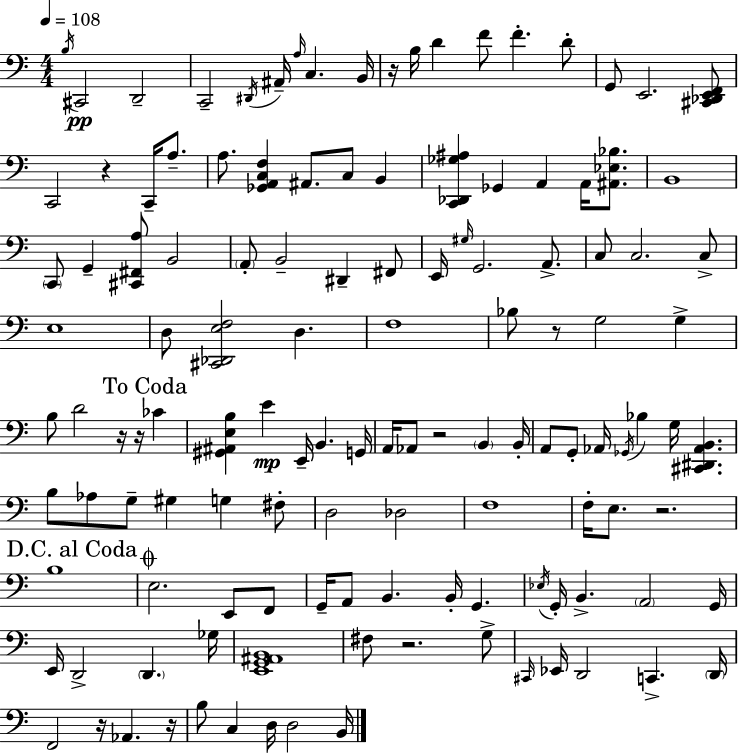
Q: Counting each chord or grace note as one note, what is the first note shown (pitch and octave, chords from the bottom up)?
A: B3